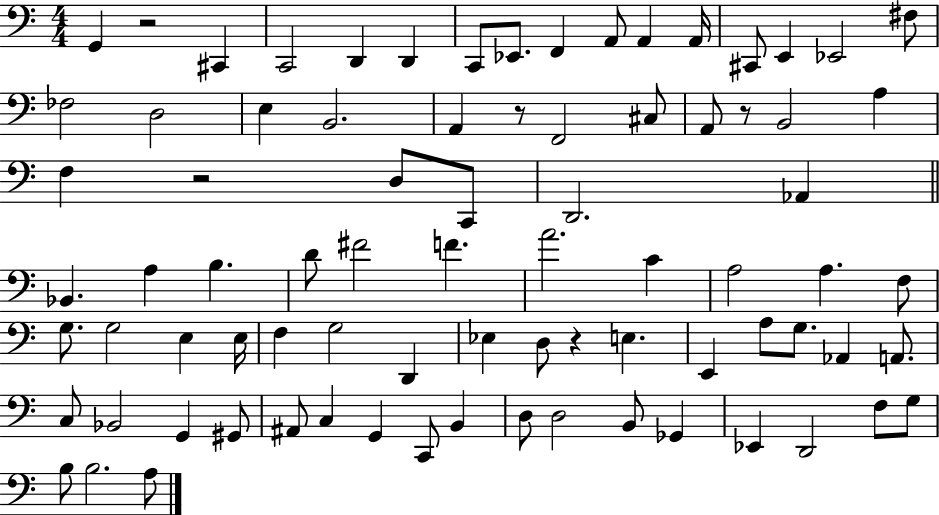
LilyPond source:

{
  \clef bass
  \numericTimeSignature
  \time 4/4
  \key c \major
  g,4 r2 cis,4 | c,2 d,4 d,4 | c,8 ees,8. f,4 a,8 a,4 a,16 | cis,8 e,4 ees,2 fis8 | \break fes2 d2 | e4 b,2. | a,4 r8 f,2 cis8 | a,8 r8 b,2 a4 | \break f4 r2 d8 c,8 | d,2. aes,4 | \bar "||" \break \key a \minor bes,4. a4 b4. | d'8 fis'2 f'4. | a'2. c'4 | a2 a4. f8 | \break g8. g2 e4 e16 | f4 g2 d,4 | ees4 d8 r4 e4. | e,4 a8 g8. aes,4 a,8. | \break c8 bes,2 g,4 gis,8 | ais,8 c4 g,4 c,8 b,4 | d8 d2 b,8 ges,4 | ees,4 d,2 f8 g8 | \break b8 b2. a8 | \bar "|."
}